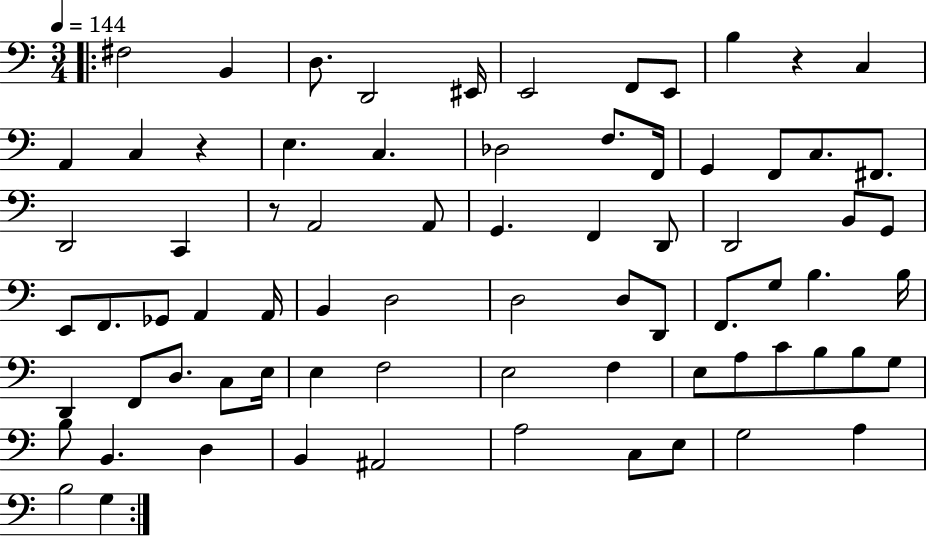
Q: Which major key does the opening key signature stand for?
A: C major